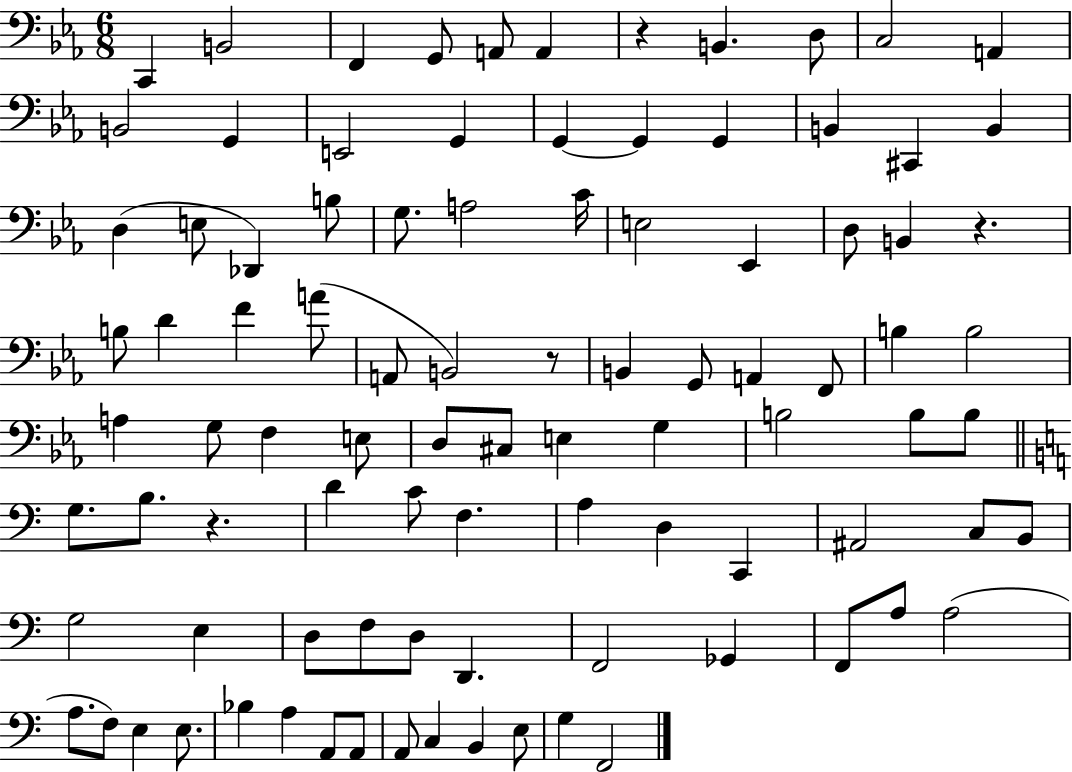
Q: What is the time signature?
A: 6/8